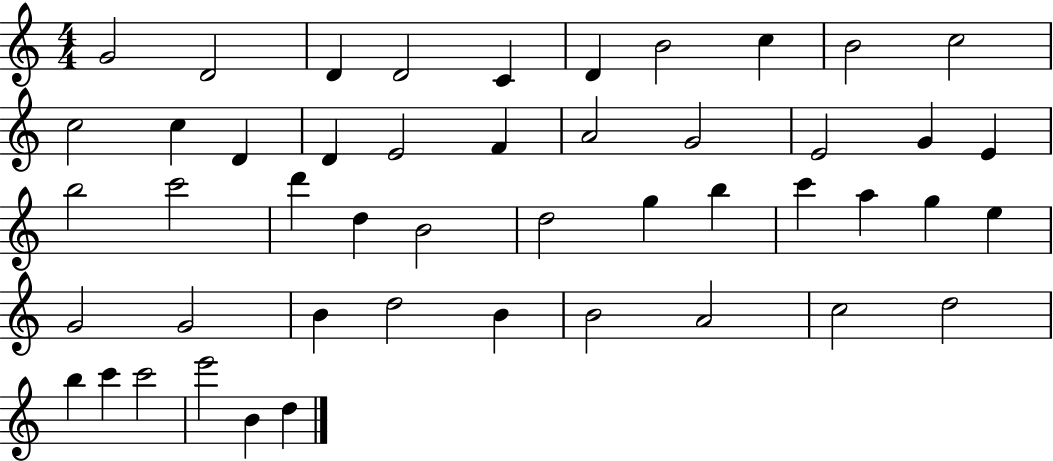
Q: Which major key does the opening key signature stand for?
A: C major